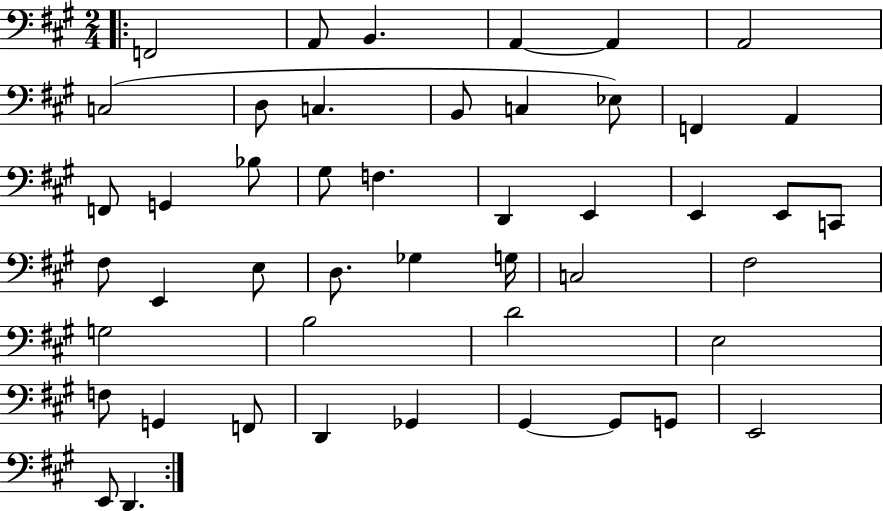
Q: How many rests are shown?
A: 0